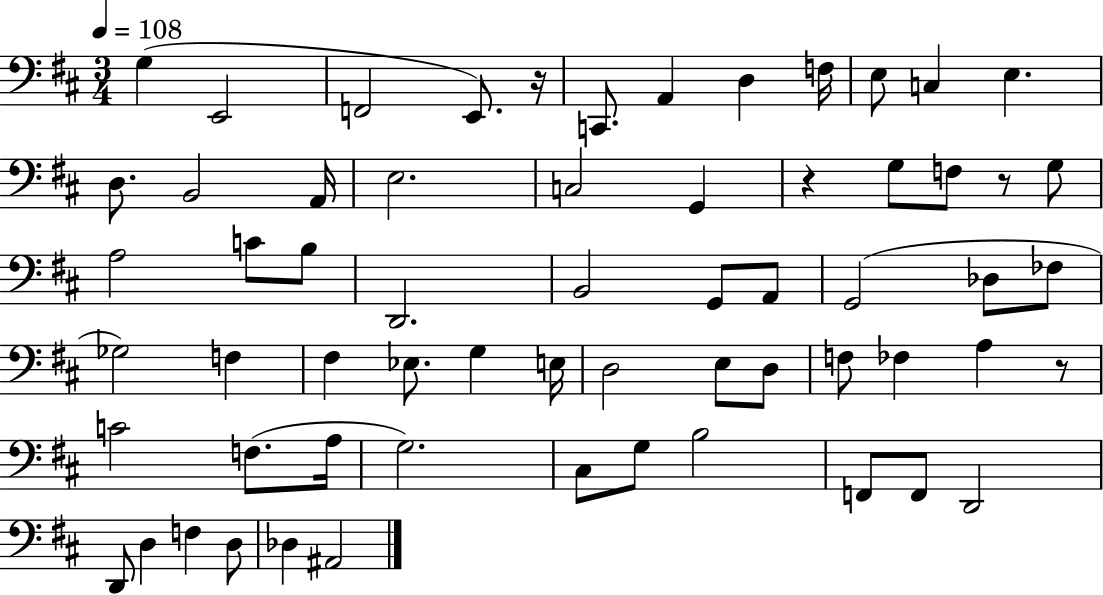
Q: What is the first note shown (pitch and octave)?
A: G3